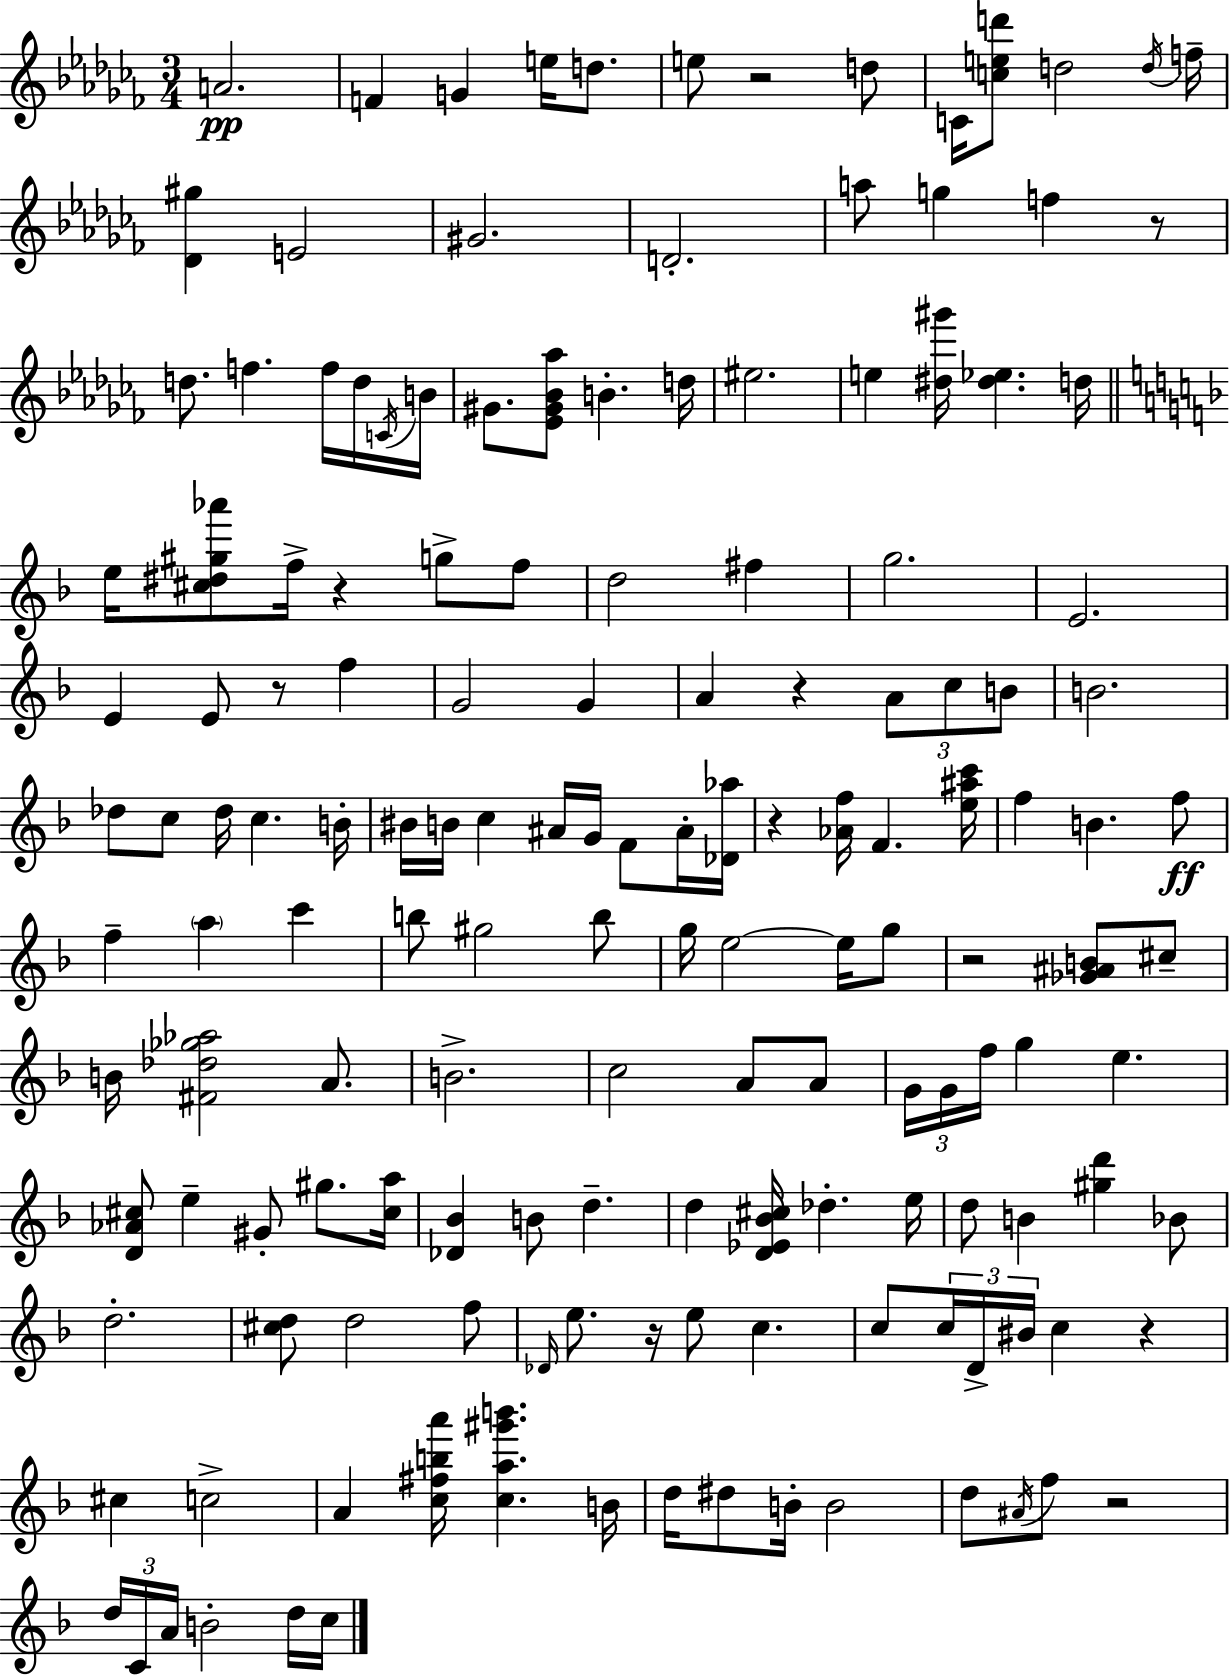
A4/h. F4/q G4/q E5/s D5/e. E5/e R/h D5/e C4/s [C5,E5,D6]/e D5/h {D5/s} F5/s [Db4,G#5]/q E4/h G#4/h. D4/h. A5/e G5/q F5/q R/e D5/e. F5/q. F5/s D5/s {C4/s} B4/s G#4/e. [Eb4,G#4,Bb4,Ab5]/e B4/q. D5/s E#5/h. E5/q [D#5,G#6]/s [D#5,Eb5]/q. D5/s E5/s [C#5,D#5,G#5,Ab6]/e F5/s R/q G5/e F5/e D5/h F#5/q G5/h. E4/h. E4/q E4/e R/e F5/q G4/h G4/q A4/q R/q 3(A4/e C5/e B4/e) B4/h. Db5/e C5/e Db5/s C5/q. B4/s B#4/s B4/s C5/q A#4/s G4/s F4/e A#4/s [Db4,Ab5]/s R/q [Ab4,F5]/s F4/q. [E5,A#5,C6]/s F5/q B4/q. F5/e F5/q A5/q C6/q B5/e G#5/h B5/e G5/s E5/h E5/s G5/e R/h [Gb4,A#4,B4]/e C#5/e B4/s [F#4,Db5,Gb5,Ab5]/h A4/e. B4/h. C5/h A4/e A4/e 3(G4/s G4/s F5/s) G5/q E5/q. [D4,Ab4,C#5]/e E5/q G#4/e G#5/e. [C#5,A5]/s [Db4,Bb4]/q B4/e D5/q. D5/q [D4,Eb4,Bb4,C#5]/s Db5/q. E5/s D5/e B4/q [G#5,D6]/q Bb4/e D5/h. [C#5,D5]/e D5/h F5/e {Db4/s} E5/e. R/s E5/e C5/q. C5/e 3(C5/s D4/s B#4/s) C5/q R/q C#5/q C5/h A4/q [C5,F#5,B5,A6]/s [C5,A5,G#6,B6]/q. B4/s D5/s D#5/e B4/s B4/h D5/e {A#4/s} F5/e R/h 3(D5/s C4/s A4/s) B4/h D5/s C5/s